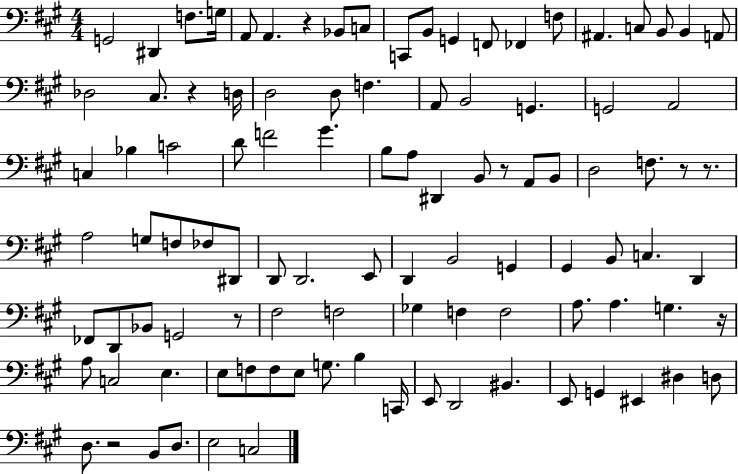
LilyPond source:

{
  \clef bass
  \numericTimeSignature
  \time 4/4
  \key a \major
  g,2 dis,4 f8. g16 | a,8 a,4. r4 bes,8 c8 | c,8 b,8 g,4 f,8 fes,4 f8 | ais,4. c8 b,8 b,4 a,8 | \break des2 cis8. r4 d16 | d2 d8 f4. | a,8 b,2 g,4. | g,2 a,2 | \break c4 bes4 c'2 | d'8 f'2 gis'4. | b8 a8 dis,4 b,8 r8 a,8 b,8 | d2 f8. r8 r8. | \break a2 g8 f8 fes8 dis,8 | d,8 d,2. e,8 | d,4 b,2 g,4 | gis,4 b,8 c4. d,4 | \break fes,8 d,8 bes,8 g,2 r8 | fis2 f2 | ges4 f4 f2 | a8. a4. g4. r16 | \break a8 c2 e4. | e8 f8 f8 e8 g8. b4 c,16 | e,8 d,2 bis,4. | e,8 g,4 eis,4 dis4 d8 | \break d8. r2 b,8 d8. | e2 c2 | \bar "|."
}